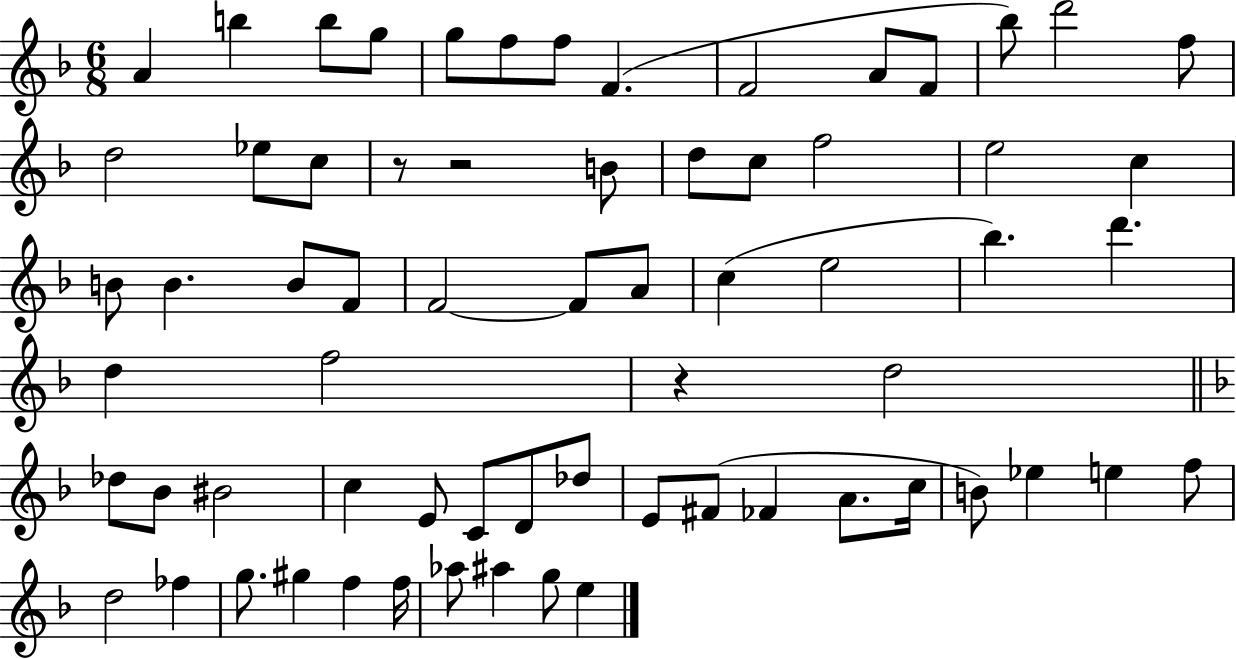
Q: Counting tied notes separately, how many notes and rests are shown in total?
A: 67